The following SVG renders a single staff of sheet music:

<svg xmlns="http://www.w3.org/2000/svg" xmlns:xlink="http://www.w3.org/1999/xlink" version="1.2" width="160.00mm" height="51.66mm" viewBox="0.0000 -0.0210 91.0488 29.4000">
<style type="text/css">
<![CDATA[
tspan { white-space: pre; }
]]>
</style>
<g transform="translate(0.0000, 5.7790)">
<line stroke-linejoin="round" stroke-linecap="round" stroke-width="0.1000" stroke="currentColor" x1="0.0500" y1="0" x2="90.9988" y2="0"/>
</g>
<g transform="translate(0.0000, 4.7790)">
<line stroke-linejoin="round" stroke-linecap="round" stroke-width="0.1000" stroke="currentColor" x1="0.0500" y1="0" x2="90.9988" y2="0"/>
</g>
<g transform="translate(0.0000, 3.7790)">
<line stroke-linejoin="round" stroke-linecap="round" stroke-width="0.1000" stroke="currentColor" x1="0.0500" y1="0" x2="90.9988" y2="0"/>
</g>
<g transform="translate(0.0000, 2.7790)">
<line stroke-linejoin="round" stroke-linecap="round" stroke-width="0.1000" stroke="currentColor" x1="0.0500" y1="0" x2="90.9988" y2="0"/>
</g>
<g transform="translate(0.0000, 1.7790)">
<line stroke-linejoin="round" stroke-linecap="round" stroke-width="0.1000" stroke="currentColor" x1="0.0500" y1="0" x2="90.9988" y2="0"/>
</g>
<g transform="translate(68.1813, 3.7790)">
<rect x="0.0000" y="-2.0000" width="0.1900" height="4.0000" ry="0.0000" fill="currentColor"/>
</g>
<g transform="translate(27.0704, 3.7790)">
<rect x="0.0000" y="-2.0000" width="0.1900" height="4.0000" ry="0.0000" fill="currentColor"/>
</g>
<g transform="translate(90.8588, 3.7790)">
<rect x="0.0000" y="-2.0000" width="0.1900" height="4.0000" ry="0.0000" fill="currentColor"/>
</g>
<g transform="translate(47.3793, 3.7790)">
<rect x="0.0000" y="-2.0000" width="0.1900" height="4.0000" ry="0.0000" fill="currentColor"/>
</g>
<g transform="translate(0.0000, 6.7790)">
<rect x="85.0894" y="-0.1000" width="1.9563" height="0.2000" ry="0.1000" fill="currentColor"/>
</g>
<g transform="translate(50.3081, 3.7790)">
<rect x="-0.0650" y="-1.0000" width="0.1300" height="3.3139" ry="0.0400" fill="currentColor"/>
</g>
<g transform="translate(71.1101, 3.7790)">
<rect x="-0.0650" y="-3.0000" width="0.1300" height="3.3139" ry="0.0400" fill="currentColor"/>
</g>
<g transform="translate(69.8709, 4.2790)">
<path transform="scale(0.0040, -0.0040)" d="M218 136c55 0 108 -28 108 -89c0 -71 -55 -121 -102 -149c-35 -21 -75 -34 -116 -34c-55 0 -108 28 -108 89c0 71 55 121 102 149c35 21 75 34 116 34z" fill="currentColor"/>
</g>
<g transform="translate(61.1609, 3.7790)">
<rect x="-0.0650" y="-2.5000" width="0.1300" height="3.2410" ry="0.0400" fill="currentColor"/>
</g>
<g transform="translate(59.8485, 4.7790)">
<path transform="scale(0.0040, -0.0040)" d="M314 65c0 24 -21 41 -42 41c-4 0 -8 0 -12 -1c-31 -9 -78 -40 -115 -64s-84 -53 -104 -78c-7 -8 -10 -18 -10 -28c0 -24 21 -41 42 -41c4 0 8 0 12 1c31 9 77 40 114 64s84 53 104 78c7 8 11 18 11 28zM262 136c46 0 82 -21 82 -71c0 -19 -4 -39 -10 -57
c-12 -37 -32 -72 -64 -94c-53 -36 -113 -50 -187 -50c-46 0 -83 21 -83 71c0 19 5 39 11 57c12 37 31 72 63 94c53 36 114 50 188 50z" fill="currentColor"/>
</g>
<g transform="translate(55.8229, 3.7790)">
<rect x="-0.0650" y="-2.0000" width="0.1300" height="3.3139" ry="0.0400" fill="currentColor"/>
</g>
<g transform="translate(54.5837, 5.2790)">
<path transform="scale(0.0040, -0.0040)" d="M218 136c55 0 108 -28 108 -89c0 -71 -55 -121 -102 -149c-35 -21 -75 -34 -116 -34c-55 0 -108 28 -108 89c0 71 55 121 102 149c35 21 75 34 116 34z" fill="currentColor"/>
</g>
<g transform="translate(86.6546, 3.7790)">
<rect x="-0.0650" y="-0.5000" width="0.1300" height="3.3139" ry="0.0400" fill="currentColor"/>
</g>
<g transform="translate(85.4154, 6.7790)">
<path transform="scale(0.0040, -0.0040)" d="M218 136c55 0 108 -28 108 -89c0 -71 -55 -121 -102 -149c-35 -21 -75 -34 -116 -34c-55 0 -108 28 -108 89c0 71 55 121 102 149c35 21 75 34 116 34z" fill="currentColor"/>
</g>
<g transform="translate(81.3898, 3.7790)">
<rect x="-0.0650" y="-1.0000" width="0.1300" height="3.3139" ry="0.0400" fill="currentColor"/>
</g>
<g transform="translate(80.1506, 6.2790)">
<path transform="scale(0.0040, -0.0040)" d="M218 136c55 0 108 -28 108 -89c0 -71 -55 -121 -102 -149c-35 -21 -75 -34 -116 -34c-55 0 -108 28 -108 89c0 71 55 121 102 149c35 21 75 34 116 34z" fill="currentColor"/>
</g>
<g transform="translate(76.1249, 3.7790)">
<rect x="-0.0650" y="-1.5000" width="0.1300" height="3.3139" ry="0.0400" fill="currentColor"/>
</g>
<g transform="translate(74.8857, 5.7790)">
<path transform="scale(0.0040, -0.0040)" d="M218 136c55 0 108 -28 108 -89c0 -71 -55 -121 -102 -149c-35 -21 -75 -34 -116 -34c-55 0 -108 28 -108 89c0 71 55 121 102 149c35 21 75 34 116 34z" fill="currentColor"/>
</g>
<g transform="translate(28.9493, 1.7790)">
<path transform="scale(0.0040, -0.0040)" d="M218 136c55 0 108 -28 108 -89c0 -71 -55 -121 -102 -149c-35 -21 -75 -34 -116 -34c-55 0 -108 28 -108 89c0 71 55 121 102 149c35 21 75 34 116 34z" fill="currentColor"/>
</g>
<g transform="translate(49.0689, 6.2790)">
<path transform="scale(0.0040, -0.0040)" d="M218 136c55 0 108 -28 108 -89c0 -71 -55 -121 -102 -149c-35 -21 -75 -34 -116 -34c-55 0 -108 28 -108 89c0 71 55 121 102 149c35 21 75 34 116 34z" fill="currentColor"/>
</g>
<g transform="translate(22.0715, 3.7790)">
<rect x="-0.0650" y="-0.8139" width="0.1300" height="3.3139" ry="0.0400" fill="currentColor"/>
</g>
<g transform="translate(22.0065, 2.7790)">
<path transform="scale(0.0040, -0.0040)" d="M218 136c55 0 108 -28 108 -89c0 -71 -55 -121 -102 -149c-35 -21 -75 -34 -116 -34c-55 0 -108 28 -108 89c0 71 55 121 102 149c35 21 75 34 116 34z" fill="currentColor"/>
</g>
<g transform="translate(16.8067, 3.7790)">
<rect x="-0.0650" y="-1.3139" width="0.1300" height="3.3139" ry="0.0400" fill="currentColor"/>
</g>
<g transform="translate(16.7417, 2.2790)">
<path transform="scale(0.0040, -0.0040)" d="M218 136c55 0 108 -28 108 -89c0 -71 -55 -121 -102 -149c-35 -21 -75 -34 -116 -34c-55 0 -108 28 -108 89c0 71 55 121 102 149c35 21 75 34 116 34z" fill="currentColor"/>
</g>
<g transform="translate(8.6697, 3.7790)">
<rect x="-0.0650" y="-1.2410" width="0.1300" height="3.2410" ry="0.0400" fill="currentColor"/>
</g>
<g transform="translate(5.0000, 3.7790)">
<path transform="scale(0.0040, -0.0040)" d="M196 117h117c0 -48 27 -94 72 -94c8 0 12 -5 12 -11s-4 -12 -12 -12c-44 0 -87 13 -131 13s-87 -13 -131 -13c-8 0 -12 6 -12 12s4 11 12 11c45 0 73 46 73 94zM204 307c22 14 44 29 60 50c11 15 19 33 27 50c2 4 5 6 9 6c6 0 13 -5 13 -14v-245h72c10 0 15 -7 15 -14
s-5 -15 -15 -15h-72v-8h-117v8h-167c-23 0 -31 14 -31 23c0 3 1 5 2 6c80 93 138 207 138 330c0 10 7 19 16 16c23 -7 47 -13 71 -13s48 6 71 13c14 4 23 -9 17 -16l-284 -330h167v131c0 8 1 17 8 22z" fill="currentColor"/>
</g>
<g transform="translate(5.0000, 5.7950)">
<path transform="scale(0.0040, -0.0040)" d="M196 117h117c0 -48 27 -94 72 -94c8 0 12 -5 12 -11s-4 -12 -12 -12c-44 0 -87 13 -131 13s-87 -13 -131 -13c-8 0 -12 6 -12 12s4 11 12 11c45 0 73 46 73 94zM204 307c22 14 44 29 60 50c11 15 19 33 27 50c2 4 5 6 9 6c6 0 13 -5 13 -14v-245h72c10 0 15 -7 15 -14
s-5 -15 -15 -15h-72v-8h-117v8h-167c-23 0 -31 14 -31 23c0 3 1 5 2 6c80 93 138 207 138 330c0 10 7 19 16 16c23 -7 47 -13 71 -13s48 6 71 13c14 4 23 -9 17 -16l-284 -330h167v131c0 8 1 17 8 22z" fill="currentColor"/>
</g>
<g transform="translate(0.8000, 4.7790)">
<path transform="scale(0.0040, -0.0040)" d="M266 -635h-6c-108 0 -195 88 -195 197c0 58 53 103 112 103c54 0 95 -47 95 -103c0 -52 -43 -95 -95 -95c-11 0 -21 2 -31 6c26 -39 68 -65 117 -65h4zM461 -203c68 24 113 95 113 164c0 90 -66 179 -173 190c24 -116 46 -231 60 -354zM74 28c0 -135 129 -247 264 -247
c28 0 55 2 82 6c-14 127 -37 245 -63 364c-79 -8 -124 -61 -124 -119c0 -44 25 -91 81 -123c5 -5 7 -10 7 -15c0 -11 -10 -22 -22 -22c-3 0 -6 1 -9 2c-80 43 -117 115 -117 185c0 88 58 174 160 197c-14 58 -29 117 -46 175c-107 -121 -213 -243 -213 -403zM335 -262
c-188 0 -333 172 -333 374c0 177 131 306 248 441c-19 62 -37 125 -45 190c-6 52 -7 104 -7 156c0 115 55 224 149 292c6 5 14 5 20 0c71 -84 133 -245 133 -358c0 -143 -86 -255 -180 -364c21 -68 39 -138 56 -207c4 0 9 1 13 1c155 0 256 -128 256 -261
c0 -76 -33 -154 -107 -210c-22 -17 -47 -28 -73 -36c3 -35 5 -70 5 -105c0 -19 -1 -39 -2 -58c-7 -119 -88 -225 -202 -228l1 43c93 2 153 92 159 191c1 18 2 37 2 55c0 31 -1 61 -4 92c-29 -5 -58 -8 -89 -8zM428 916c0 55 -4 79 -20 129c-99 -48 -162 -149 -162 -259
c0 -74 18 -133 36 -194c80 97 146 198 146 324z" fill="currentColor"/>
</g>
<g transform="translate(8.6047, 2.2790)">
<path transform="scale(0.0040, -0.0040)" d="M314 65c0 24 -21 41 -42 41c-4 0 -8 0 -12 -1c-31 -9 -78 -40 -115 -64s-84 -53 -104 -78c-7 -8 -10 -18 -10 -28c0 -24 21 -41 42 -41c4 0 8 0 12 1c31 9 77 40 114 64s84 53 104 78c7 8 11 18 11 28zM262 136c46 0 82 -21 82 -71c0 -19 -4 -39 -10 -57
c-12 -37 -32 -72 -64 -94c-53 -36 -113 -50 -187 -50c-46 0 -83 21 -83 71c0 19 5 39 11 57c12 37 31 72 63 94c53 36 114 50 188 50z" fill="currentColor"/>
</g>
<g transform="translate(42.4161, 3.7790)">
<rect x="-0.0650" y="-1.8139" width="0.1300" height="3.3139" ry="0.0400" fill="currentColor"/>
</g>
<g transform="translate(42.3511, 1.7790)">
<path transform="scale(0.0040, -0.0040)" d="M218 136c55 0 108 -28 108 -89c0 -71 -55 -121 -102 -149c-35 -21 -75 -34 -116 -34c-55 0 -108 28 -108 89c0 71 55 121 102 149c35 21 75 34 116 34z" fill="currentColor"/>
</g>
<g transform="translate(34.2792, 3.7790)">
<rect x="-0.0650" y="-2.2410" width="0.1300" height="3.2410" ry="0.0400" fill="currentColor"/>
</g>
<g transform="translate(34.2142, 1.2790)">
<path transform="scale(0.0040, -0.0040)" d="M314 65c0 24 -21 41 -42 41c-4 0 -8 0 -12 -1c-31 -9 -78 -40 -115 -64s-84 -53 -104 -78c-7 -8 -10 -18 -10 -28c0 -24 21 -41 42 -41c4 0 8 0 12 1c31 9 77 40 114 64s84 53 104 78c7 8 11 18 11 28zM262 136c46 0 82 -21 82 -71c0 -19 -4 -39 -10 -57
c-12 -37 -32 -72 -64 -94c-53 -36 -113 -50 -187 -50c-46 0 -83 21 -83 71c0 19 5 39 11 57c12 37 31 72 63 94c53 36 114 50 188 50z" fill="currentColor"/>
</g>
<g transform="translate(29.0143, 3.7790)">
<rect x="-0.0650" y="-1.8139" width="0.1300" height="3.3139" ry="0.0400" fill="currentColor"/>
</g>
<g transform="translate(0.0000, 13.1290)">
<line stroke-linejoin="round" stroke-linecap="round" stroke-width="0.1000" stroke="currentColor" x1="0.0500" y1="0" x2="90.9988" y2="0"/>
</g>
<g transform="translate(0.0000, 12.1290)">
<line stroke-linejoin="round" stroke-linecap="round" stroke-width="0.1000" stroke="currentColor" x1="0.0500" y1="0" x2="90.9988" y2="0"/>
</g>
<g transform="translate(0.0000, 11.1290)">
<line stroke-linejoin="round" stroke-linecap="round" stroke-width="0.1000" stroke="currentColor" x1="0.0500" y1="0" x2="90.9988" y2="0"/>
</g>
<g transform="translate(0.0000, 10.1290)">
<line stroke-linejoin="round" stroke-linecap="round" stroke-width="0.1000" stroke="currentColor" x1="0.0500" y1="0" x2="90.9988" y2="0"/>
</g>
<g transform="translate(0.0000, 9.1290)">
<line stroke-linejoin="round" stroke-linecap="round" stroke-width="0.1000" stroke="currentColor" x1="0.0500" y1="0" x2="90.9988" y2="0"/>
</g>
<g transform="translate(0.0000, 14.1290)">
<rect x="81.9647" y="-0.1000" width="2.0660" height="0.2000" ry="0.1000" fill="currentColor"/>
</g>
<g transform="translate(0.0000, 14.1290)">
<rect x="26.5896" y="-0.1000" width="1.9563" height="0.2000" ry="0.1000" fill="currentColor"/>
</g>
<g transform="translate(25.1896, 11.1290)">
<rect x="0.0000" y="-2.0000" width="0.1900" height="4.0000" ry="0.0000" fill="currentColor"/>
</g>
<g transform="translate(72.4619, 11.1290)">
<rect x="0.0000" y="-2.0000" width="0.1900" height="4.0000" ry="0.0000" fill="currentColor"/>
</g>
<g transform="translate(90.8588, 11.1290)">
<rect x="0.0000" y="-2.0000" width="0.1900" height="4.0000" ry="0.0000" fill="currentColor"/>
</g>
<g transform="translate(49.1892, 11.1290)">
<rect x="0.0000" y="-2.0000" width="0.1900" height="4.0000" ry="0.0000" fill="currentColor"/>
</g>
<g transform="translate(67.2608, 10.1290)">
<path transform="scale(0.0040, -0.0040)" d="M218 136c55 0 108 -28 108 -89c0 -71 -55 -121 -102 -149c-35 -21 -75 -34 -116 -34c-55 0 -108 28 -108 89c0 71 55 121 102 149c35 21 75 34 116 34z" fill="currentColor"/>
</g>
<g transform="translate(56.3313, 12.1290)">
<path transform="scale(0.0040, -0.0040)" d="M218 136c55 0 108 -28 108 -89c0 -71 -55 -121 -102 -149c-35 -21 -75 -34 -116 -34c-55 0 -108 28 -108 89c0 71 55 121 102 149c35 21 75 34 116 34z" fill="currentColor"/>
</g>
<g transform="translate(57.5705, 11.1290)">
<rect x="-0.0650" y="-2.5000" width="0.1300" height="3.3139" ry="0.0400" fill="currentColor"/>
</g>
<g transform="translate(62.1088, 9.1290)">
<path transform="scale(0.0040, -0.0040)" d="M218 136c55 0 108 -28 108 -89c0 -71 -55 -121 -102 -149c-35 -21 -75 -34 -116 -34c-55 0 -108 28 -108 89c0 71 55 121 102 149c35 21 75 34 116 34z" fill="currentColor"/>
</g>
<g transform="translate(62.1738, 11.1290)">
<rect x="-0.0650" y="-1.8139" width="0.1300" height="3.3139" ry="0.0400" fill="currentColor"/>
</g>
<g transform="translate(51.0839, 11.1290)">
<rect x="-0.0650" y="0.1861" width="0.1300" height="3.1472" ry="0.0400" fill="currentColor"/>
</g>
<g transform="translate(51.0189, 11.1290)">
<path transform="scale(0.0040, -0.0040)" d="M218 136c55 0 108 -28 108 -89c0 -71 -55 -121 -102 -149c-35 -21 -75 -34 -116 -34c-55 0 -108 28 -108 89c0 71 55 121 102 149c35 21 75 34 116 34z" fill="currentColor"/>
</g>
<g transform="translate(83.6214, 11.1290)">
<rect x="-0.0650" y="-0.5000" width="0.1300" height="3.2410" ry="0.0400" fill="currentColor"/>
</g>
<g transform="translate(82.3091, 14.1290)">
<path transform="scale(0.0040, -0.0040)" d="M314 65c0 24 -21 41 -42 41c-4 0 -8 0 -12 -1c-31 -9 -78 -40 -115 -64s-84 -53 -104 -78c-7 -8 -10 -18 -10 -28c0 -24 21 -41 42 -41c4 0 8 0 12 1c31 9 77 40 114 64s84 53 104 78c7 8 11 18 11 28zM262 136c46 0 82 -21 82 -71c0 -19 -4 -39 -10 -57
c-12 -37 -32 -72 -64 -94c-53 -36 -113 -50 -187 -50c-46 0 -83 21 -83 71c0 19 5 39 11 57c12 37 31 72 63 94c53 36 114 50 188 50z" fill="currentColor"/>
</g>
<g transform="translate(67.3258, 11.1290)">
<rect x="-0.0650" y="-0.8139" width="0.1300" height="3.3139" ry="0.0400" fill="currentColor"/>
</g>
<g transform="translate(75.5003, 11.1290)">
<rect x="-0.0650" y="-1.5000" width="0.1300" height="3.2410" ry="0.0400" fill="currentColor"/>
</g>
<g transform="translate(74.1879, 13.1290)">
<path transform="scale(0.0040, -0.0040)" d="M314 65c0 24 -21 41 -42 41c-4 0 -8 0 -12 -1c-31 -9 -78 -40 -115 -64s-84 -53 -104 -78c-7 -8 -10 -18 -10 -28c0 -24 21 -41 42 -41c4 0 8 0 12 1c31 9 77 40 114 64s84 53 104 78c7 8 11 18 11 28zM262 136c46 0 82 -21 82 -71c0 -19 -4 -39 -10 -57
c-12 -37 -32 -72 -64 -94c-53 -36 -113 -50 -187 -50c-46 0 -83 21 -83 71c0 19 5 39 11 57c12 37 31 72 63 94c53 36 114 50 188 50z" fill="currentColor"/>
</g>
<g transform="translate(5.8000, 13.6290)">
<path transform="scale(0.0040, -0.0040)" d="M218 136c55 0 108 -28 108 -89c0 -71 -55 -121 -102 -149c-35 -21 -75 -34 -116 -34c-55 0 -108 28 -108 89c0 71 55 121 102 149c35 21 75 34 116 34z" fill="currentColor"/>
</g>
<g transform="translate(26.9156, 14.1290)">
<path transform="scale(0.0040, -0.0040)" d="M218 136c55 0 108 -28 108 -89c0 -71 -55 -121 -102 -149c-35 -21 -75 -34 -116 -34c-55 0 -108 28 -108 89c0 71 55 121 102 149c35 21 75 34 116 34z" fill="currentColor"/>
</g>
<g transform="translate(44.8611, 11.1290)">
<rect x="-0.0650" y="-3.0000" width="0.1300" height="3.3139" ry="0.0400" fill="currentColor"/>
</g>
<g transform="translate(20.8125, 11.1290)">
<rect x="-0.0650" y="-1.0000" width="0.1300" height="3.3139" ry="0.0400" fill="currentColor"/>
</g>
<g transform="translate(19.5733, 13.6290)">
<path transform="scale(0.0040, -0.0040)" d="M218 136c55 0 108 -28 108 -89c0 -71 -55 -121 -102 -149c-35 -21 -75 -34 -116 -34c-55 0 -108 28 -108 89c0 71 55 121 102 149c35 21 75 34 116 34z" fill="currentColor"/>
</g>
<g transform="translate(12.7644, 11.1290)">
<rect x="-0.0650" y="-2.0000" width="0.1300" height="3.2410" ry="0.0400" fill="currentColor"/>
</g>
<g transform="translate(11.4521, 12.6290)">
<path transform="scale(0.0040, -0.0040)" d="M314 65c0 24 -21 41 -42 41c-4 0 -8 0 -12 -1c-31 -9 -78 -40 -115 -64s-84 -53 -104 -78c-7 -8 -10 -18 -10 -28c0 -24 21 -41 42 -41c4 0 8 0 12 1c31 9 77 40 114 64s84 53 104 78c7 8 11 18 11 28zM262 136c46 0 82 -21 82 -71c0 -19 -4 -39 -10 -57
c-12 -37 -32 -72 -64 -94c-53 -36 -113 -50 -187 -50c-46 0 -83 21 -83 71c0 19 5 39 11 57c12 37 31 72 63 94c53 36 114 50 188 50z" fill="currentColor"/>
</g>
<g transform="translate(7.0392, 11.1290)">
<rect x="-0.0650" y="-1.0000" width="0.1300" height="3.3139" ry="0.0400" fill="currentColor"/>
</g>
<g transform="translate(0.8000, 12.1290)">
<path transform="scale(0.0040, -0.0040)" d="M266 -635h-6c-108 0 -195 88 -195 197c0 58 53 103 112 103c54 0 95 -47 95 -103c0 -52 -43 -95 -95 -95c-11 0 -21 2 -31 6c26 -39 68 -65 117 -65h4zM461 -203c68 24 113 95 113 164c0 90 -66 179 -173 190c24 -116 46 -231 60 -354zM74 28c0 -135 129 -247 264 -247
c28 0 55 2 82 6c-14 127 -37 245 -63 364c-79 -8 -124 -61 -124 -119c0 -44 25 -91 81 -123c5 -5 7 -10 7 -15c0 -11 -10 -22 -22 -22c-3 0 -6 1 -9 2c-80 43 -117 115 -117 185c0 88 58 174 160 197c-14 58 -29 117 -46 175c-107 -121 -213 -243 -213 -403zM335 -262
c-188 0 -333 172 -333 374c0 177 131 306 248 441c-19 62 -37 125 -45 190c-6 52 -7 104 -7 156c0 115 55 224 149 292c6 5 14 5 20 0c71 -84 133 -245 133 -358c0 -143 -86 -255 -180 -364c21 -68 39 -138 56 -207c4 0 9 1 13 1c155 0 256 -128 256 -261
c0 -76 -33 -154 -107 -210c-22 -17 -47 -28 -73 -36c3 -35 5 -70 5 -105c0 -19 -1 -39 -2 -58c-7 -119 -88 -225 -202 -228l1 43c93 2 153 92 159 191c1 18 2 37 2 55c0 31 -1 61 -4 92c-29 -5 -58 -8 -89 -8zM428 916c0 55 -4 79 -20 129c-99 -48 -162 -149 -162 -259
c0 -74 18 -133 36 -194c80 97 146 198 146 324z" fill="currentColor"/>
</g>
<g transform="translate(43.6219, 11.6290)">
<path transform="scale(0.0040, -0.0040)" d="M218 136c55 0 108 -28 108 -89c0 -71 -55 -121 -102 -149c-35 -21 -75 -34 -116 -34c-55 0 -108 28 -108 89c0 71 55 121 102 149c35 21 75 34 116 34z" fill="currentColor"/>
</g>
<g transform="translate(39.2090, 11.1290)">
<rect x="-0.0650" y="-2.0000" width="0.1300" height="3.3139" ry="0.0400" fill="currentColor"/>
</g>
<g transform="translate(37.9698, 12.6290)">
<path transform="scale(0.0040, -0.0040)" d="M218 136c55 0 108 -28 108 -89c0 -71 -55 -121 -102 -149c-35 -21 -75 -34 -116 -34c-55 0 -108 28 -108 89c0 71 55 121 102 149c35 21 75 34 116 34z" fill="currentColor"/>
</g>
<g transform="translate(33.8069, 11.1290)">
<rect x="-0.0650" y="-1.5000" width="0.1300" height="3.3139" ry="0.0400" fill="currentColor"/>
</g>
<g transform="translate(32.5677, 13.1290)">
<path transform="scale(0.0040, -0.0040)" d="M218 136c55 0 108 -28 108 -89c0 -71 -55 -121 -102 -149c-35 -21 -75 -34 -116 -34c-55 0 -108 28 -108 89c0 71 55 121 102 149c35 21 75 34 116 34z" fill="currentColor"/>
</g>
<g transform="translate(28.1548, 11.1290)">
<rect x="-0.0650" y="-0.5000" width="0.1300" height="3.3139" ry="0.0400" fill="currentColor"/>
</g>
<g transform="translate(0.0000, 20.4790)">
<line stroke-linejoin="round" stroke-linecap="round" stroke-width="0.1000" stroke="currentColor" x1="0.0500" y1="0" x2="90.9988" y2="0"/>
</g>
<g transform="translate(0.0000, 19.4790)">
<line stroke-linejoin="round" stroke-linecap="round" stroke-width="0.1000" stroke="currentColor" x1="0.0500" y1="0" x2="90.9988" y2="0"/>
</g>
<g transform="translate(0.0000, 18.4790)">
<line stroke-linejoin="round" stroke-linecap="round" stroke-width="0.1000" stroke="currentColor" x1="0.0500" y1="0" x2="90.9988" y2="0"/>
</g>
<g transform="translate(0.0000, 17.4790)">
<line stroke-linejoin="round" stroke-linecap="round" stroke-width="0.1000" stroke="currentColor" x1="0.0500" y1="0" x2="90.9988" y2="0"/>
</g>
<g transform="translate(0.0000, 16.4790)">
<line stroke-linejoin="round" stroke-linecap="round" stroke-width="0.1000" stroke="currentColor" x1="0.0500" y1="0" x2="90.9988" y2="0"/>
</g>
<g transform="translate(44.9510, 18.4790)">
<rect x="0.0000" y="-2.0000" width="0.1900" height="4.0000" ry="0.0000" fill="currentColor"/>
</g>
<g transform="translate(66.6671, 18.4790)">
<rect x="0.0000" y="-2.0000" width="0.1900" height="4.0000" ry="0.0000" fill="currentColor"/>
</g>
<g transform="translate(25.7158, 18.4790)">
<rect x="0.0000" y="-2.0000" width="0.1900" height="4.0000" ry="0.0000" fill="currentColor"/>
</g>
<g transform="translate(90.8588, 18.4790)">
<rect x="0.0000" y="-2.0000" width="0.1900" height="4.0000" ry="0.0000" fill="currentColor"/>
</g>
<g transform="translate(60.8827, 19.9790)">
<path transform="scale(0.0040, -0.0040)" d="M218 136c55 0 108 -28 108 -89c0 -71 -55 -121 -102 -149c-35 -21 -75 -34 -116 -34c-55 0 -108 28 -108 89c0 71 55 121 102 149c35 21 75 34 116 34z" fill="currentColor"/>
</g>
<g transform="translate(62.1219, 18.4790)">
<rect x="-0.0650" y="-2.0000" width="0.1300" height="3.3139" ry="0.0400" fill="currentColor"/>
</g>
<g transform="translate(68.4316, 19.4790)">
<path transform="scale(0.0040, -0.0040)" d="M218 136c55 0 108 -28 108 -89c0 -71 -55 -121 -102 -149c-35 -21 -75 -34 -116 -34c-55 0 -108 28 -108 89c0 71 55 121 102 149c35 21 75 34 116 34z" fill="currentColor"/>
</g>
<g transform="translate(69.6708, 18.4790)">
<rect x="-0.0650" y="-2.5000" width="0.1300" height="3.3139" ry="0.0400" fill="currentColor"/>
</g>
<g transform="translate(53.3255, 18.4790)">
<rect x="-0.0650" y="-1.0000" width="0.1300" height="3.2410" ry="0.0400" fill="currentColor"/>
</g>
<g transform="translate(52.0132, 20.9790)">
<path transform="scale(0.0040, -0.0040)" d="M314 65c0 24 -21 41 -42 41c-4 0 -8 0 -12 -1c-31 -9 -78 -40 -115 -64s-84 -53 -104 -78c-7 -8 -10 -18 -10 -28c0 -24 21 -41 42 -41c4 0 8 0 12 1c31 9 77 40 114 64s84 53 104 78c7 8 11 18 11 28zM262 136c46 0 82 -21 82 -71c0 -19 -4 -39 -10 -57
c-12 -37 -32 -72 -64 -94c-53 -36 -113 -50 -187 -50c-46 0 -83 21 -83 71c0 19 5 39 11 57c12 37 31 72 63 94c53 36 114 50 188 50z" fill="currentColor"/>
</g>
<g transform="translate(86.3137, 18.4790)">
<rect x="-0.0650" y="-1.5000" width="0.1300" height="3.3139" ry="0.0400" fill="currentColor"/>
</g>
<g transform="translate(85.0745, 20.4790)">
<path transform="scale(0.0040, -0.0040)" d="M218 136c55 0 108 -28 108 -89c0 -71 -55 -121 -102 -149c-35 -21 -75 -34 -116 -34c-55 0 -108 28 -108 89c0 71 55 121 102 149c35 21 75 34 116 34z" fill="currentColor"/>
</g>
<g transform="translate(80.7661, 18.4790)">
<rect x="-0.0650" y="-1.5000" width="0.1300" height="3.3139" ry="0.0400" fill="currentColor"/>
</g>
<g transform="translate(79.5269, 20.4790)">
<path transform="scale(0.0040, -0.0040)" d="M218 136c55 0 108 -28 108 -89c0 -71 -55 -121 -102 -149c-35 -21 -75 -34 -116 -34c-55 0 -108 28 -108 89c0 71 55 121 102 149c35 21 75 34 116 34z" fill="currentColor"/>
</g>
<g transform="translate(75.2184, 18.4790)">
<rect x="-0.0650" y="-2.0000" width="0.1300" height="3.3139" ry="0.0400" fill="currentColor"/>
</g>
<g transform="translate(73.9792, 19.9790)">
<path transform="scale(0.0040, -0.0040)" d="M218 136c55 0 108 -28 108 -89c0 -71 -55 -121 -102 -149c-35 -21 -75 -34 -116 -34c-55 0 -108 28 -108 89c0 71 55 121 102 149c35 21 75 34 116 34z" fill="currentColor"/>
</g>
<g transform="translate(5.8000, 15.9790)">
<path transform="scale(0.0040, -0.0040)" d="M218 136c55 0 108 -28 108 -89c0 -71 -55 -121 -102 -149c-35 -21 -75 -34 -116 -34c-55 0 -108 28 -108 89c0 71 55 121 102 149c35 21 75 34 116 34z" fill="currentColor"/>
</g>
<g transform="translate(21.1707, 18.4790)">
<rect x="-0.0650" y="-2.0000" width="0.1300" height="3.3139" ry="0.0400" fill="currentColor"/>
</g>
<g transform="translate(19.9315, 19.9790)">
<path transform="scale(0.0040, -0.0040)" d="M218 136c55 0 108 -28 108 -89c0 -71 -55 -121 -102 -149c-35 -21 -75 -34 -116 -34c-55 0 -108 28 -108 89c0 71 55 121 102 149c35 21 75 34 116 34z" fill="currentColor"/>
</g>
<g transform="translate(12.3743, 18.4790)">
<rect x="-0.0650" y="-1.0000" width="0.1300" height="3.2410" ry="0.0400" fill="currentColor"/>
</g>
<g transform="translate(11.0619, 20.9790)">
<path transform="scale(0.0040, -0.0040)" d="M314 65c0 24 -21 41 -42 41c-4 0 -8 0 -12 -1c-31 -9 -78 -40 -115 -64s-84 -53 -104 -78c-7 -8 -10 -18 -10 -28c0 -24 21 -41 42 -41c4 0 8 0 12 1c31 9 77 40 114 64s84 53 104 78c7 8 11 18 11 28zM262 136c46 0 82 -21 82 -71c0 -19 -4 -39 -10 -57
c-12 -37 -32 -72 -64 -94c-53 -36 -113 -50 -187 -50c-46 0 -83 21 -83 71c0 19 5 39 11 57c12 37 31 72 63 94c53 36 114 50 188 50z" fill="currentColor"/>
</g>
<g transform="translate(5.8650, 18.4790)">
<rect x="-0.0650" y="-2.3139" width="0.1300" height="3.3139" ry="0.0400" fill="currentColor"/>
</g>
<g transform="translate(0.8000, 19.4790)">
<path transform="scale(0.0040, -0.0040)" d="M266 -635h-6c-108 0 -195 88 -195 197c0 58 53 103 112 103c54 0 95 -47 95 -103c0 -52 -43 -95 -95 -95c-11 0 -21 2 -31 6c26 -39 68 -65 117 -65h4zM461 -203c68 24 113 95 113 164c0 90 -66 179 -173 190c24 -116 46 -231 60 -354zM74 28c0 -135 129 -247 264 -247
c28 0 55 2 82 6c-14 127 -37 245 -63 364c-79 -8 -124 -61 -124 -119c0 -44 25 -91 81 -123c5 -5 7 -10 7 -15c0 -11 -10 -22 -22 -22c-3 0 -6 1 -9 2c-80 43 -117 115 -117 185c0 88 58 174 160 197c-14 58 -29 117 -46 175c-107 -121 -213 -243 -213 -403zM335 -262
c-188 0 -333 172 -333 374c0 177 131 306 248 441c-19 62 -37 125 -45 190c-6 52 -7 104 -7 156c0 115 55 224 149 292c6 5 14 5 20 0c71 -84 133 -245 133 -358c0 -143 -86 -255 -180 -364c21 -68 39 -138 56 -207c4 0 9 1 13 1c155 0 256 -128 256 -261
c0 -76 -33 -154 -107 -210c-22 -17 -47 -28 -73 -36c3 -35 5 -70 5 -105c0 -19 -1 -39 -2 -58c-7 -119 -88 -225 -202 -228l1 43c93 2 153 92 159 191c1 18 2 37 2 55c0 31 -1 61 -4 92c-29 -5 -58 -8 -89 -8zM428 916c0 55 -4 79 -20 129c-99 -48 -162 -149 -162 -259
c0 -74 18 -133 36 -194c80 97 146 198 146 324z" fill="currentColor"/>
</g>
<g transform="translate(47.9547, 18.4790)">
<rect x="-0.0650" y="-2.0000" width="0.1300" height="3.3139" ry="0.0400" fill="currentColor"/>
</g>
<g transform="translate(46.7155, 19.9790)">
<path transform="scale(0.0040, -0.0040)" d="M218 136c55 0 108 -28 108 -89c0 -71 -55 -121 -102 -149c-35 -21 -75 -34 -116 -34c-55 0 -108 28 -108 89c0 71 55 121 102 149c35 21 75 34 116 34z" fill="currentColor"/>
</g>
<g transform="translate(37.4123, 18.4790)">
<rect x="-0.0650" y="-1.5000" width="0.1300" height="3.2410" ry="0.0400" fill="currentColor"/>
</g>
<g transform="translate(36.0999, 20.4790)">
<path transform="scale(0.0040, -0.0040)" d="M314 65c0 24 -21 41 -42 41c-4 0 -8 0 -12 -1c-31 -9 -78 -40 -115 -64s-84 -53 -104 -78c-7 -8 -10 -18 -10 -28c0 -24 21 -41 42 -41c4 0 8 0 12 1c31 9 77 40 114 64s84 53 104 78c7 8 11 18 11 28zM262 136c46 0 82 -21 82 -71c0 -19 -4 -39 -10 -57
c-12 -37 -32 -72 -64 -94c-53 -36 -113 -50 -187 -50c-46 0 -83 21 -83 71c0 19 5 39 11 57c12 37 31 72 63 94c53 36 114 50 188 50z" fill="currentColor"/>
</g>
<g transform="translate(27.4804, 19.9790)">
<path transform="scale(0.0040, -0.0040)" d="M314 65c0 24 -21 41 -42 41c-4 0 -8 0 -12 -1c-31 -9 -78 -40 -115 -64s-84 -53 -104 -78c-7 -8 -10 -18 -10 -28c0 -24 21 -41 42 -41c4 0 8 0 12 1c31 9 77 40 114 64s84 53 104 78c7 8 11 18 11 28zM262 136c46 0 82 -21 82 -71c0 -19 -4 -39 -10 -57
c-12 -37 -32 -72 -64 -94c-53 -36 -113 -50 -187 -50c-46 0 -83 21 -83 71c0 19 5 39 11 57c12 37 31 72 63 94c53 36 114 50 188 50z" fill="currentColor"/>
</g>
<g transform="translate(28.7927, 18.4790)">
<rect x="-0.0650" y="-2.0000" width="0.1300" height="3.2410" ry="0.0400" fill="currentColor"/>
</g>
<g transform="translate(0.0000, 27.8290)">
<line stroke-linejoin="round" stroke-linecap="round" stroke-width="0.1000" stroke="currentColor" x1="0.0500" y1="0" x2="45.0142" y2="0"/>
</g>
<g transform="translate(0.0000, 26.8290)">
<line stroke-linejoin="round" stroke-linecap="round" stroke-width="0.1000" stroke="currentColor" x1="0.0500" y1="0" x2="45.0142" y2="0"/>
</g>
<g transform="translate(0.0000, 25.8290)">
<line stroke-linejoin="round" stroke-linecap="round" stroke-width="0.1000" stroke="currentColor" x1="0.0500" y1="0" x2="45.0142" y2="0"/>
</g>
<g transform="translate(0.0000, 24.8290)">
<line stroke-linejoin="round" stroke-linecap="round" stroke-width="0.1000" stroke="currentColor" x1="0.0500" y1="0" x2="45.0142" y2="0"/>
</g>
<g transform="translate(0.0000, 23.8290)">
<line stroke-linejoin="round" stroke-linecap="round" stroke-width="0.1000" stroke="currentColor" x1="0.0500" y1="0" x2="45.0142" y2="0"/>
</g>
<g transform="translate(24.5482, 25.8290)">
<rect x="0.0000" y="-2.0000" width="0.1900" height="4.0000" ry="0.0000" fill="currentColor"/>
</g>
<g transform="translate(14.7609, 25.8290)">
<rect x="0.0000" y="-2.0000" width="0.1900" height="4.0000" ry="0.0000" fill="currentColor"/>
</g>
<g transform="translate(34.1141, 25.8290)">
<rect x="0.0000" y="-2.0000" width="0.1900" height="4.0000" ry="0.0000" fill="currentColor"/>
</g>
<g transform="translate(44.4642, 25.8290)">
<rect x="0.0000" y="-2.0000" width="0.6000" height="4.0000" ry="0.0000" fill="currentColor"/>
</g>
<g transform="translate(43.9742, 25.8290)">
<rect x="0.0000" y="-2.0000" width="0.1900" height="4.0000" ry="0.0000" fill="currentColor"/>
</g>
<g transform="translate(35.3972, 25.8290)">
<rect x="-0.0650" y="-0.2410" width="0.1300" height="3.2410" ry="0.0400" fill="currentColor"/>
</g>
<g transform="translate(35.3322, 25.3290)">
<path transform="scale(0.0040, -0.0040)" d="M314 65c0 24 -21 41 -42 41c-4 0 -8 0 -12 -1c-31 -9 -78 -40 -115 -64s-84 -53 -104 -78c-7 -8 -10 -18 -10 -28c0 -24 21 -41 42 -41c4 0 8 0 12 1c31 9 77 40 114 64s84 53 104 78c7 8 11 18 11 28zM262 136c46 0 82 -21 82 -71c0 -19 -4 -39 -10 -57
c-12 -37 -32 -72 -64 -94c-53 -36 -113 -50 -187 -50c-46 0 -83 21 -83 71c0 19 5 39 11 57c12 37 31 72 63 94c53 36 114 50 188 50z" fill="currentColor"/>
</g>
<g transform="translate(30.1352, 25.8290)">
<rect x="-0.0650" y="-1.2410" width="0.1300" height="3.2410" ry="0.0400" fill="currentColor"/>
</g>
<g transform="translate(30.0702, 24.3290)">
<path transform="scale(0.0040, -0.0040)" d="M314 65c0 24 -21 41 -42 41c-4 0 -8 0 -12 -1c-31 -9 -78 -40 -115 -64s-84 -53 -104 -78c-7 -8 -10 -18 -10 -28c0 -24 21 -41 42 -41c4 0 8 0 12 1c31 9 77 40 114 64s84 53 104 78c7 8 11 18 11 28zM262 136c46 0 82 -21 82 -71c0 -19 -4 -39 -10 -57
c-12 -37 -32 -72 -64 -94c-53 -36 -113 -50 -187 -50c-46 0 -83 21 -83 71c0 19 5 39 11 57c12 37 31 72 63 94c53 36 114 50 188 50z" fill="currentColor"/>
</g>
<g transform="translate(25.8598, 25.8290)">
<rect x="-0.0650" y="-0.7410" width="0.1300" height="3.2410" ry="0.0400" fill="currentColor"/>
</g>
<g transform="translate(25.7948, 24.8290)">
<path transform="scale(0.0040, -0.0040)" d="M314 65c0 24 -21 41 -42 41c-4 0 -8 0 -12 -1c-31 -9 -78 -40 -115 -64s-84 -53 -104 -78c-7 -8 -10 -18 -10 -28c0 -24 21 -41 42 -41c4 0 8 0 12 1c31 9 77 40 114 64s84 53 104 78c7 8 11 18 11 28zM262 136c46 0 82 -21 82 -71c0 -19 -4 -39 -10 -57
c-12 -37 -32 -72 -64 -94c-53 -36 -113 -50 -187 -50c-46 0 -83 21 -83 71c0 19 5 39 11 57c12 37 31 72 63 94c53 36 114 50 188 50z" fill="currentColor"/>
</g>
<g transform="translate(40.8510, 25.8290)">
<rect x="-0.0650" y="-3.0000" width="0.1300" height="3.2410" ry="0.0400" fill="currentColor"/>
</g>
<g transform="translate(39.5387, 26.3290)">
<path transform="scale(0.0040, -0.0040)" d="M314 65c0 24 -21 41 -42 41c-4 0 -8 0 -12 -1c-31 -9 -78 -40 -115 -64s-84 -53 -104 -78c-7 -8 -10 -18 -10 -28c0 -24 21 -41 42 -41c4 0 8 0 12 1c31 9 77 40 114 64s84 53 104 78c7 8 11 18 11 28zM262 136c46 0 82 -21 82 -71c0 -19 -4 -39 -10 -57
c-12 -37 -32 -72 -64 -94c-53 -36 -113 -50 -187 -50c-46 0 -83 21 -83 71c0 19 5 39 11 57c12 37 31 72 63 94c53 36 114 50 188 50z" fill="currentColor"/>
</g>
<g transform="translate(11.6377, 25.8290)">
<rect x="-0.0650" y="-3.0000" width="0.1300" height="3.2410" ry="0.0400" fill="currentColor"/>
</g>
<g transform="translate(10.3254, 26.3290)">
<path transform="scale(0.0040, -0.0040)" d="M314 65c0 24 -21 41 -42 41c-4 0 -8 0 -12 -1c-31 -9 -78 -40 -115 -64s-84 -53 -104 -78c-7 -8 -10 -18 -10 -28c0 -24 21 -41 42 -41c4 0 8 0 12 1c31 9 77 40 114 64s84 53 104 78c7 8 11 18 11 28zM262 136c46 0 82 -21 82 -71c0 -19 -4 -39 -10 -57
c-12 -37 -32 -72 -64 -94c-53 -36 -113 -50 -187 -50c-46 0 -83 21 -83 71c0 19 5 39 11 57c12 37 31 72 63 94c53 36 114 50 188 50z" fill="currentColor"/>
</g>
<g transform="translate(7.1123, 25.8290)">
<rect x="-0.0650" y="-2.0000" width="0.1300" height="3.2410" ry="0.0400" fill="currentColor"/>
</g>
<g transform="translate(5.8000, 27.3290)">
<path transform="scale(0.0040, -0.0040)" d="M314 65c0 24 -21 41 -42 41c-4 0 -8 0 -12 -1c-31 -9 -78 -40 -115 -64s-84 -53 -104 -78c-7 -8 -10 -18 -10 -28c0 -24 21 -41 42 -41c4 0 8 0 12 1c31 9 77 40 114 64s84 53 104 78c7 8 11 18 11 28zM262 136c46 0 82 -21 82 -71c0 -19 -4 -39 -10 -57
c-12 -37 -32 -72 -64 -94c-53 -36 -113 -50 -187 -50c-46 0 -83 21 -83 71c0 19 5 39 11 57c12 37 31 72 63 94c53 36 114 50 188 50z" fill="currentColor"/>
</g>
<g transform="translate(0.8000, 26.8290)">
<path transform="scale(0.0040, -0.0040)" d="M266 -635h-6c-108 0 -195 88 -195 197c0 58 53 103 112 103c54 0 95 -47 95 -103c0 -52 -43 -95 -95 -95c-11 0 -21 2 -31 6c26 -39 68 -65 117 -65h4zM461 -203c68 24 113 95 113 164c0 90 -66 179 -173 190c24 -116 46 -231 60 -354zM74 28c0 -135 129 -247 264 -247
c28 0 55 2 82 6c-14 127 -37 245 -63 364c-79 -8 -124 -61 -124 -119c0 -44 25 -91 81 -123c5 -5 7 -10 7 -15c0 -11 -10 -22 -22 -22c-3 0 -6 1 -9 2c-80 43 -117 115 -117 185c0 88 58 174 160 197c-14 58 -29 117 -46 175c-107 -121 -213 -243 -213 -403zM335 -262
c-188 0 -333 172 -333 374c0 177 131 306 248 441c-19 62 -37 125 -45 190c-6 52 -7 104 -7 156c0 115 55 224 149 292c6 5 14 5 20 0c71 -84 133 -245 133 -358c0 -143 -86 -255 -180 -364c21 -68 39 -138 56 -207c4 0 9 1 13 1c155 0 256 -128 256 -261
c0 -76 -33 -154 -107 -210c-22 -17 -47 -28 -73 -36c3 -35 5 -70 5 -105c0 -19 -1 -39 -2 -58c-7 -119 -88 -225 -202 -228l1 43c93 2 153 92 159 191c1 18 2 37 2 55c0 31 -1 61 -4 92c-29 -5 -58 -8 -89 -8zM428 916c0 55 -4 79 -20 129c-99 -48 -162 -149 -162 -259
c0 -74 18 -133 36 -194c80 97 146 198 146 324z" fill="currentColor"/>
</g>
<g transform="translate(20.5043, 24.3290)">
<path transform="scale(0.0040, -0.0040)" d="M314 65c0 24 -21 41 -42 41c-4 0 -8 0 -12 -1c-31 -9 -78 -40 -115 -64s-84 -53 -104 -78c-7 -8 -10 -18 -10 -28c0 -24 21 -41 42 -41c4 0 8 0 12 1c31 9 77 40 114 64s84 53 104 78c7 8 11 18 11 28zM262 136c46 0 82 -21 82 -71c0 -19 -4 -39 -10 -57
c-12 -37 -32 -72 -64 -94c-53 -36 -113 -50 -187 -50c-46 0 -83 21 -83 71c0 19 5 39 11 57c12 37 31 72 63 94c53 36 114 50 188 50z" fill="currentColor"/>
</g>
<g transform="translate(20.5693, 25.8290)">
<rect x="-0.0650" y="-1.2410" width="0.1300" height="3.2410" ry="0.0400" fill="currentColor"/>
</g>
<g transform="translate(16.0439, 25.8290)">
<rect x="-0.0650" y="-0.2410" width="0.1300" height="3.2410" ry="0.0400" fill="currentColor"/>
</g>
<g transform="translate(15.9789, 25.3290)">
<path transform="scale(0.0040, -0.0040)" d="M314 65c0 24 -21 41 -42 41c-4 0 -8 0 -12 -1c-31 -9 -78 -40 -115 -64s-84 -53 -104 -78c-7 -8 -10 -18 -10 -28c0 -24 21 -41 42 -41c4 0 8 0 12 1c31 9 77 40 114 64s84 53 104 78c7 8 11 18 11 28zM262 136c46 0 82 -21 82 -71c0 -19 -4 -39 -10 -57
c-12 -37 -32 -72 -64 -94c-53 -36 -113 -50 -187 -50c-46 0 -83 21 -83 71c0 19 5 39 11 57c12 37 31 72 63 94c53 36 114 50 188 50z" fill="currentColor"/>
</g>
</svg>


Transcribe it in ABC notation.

X:1
T:
M:4/4
L:1/8
K:C
e4 e2 d2 | f2 g4 f2 | D2 F2 G4 | A2 E2 D2 C2 |
D2 F4 D2 | C2 E2 F2 A2 | B2 G2 f2 d2 | E4 C4 |
g2 D4 F2 | F4 E4 | F2 D4 F2 | G2 F2 E2 E2 |
F4 A4 | c4 e4 | d4 e4 | c4 A4 |]